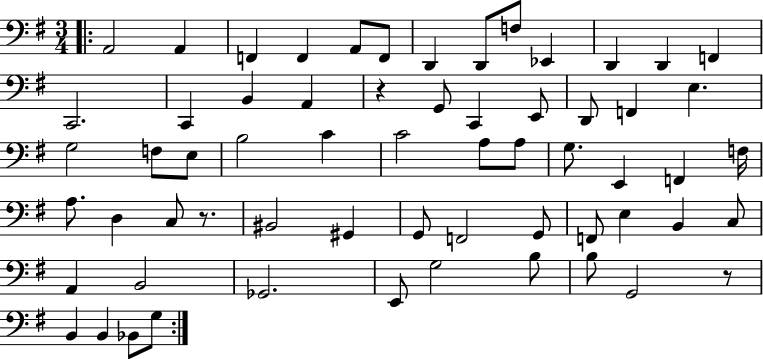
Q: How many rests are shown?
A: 3